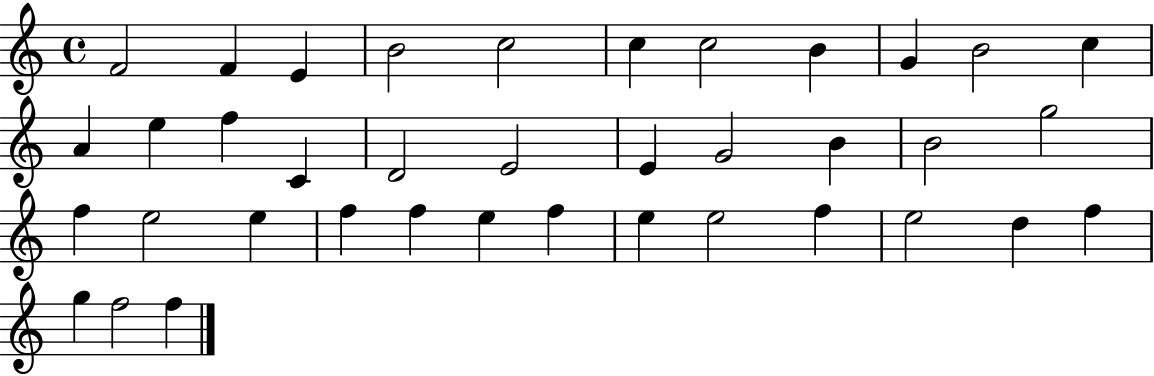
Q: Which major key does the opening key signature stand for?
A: C major